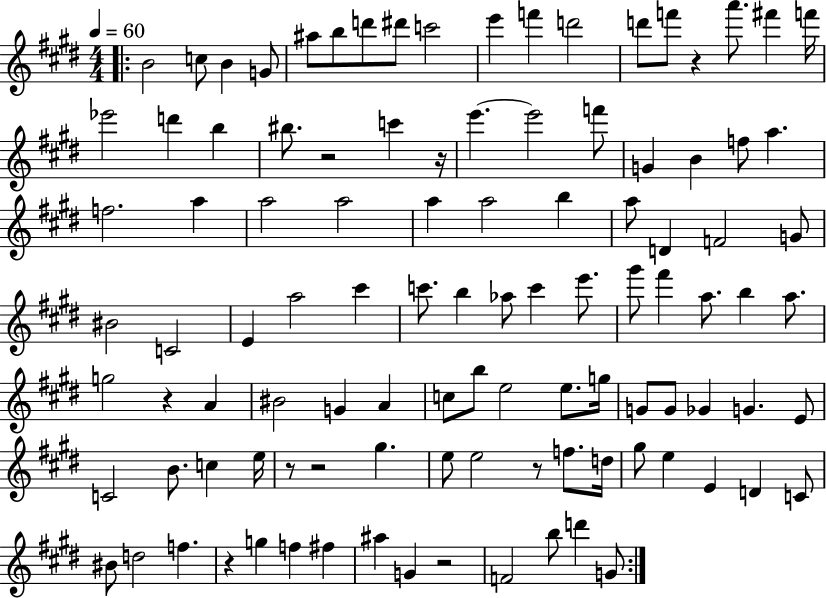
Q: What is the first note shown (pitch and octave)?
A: B4